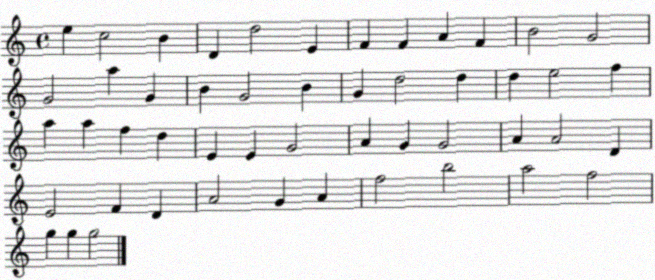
X:1
T:
M:C
L:1/8
K:C
e2 c4 B2 | D2 d4 E2 | F2 F2 A2 F2 | B4 G4 |
G4 a2 G2 | B2 G4 B2 | G2 d4 d2 | d2 e4 f2 |
a2 a2 f2 d2 | E2 E2 G4 | A2 G2 G4 | A2 A4 D2 |
E4 F2 D2 | A4 G2 A2 | f4 b4 | a4 f4 |
g2 g2 g4 |]